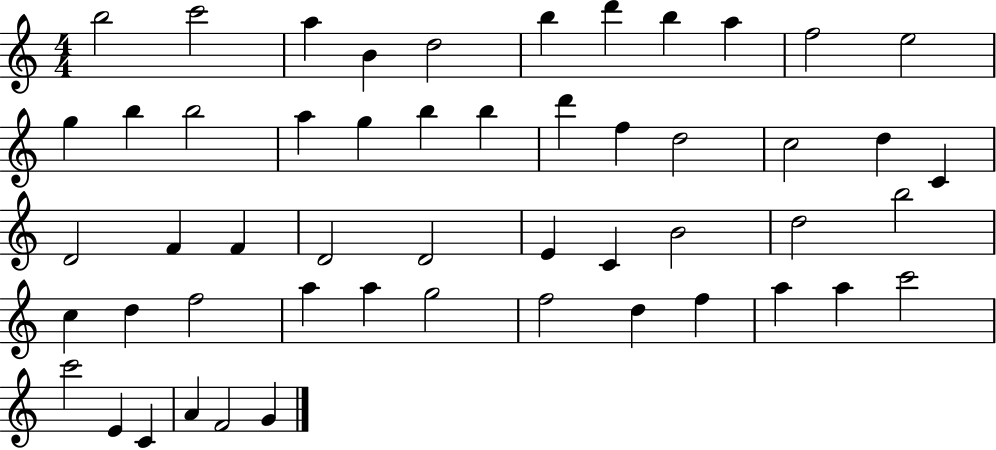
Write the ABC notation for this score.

X:1
T:
M:4/4
L:1/8
K:C
b4 c'4 | a2 B2 d4 | b2 d'2 b2 a2 | f4 e4 |
g2 b2 b4 | a2 g2 b2 b2 | d'2 f2 d4 | c4 d2 C2 |
D4 F2 F2 | D4 D4 | E2 C2 B4 | d4 b4 |
c2 d2 f4 | a2 a2 g4 | f4 d2 f2 | a2 a2 c'4 |
c'4 E2 C2 | A2 F4 G2 |]